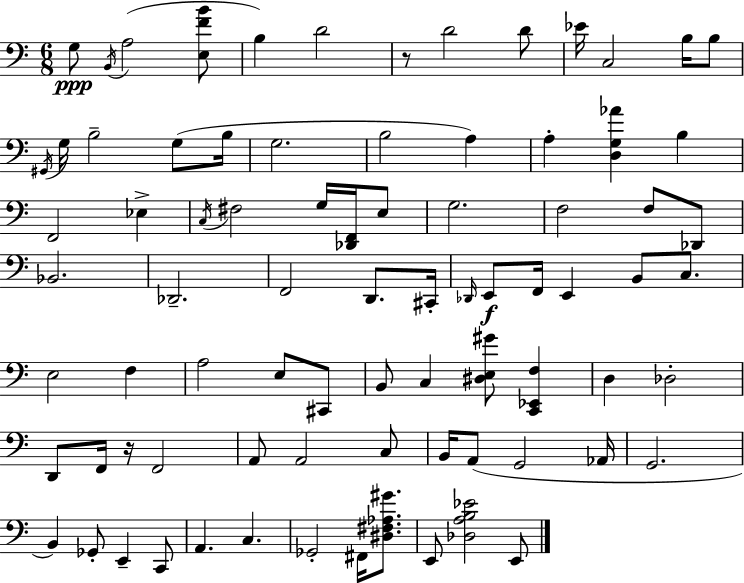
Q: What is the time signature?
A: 6/8